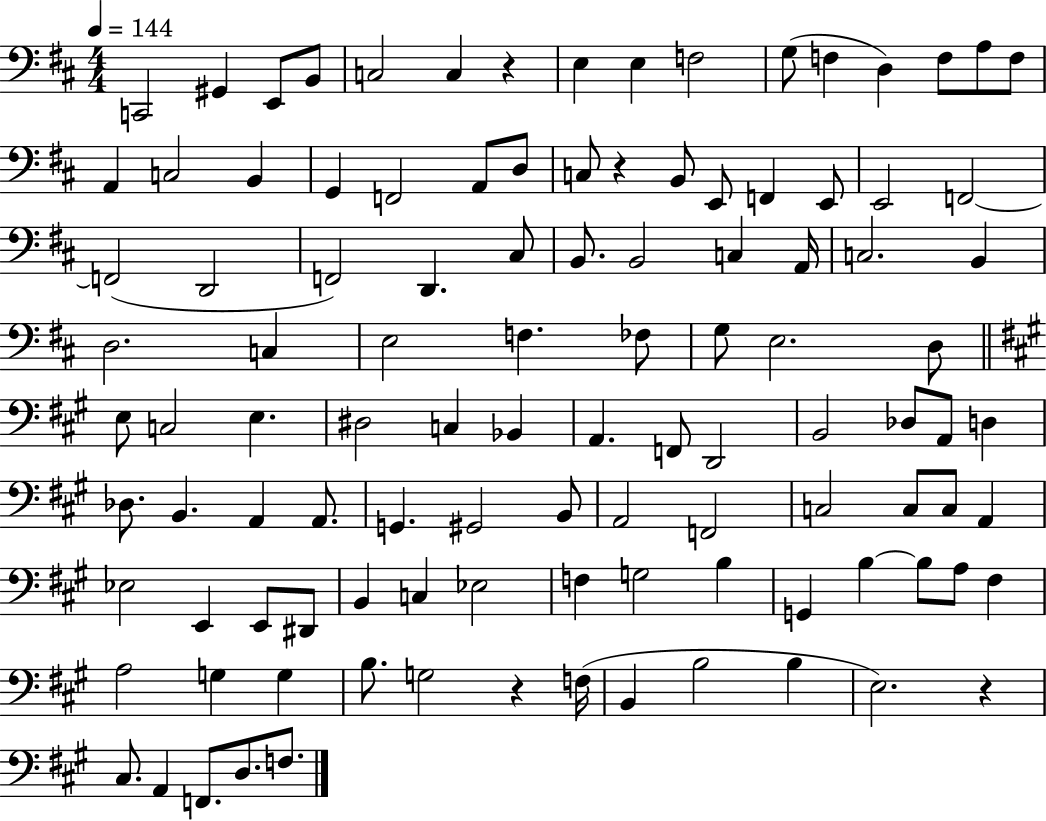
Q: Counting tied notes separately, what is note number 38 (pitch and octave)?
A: A2